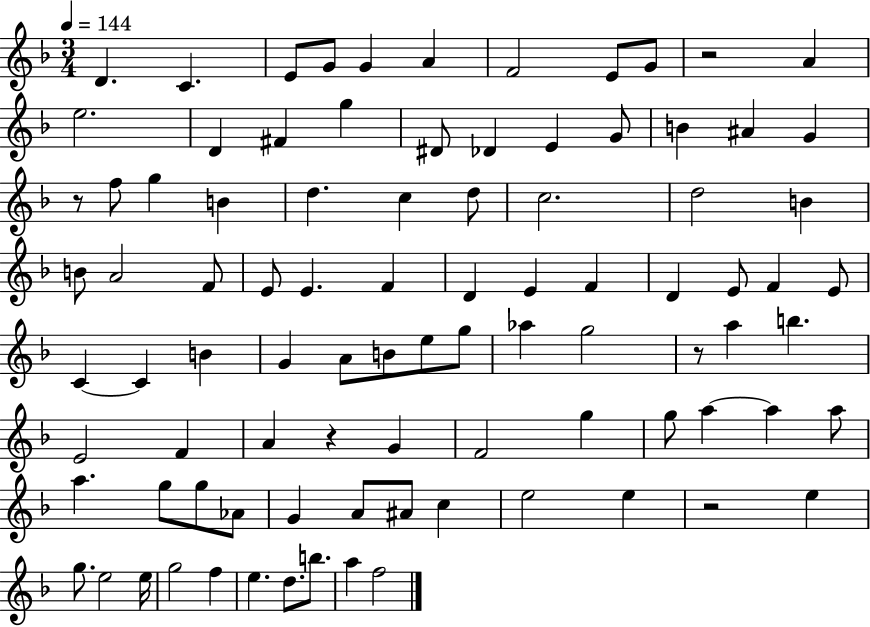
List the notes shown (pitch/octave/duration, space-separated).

D4/q. C4/q. E4/e G4/e G4/q A4/q F4/h E4/e G4/e R/h A4/q E5/h. D4/q F#4/q G5/q D#4/e Db4/q E4/q G4/e B4/q A#4/q G4/q R/e F5/e G5/q B4/q D5/q. C5/q D5/e C5/h. D5/h B4/q B4/e A4/h F4/e E4/e E4/q. F4/q D4/q E4/q F4/q D4/q E4/e F4/q E4/e C4/q C4/q B4/q G4/q A4/e B4/e E5/e G5/e Ab5/q G5/h R/e A5/q B5/q. E4/h F4/q A4/q R/q G4/q F4/h G5/q G5/e A5/q A5/q A5/e A5/q. G5/e G5/e Ab4/e G4/q A4/e A#4/e C5/q E5/h E5/q R/h E5/q G5/e. E5/h E5/s G5/h F5/q E5/q. D5/e. B5/e. A5/q F5/h